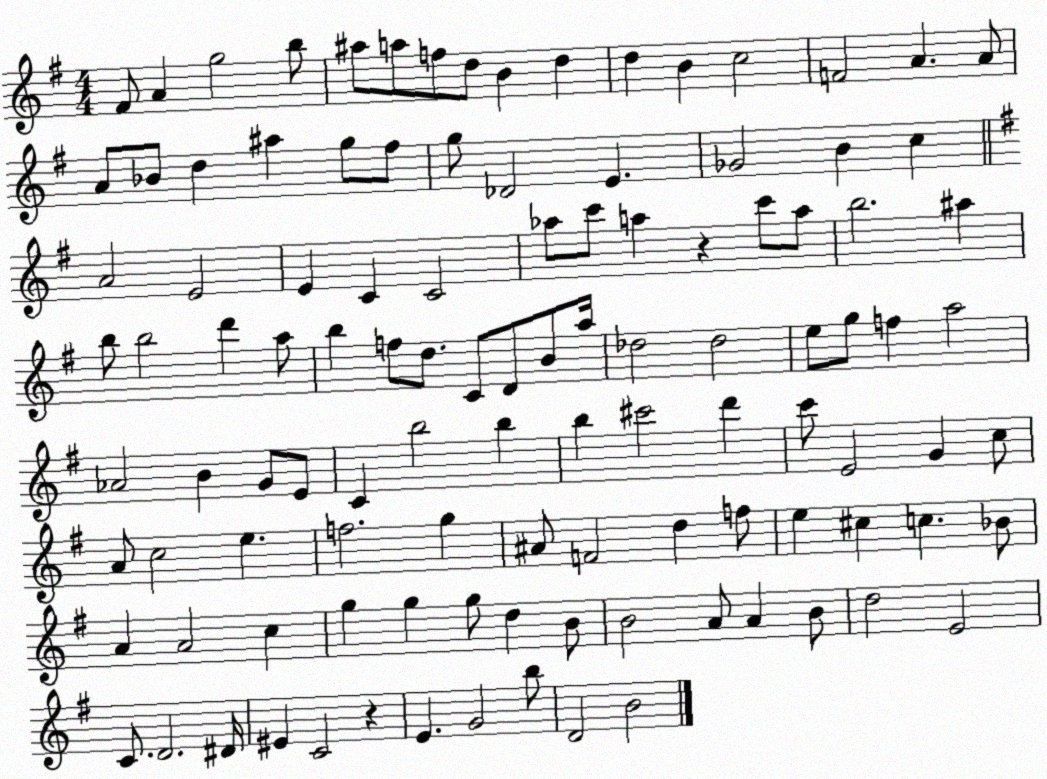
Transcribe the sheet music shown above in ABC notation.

X:1
T:
M:4/4
L:1/8
K:G
F A2 g4 b | ^a =a =f d B2 d2 | d2 B2 c4 | =F4 A3 A |
A _B d2 ^a2 g f | g _D4 E3 | _G4 B2 c2 ||
K:Em
A4 E4 | E2 C2 C4 | _a c' =a2 z2 c' =a | b6 ^a2 |
b b4 d'2 a | b2 =f d3/2 C D B a/2 | _d4 _d4 | e g =f2 a4 |
_A4 B2 G E | C2 b4 b2 | b2 ^c'4 d'2 | c' E4 G2 c |
A c4 e3 | =f6 g2 | ^A =F4 d2 =f | e2 ^c2 =c3 _B |
A2 A4 c2 | g2 g2 g d2 B | B4 A A2 B | d4 E4 |
C3/2 D6 ^D/2 | ^E2 C4 z2 | E3 G4 b | D4 B4 |]